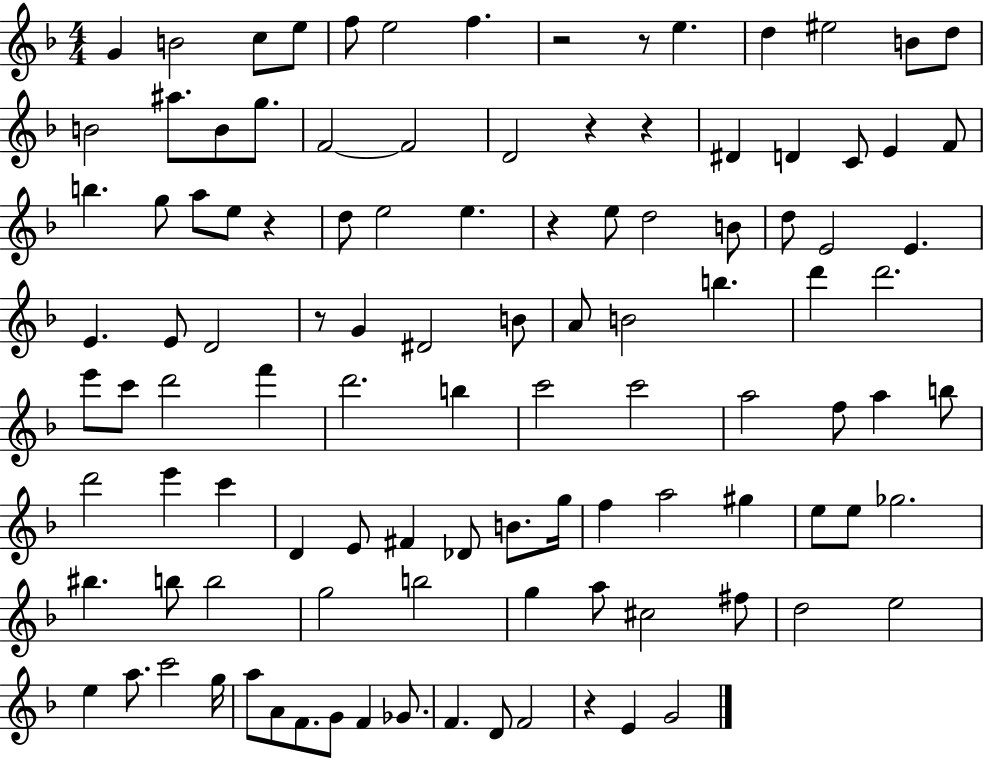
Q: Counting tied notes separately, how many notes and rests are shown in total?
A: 109